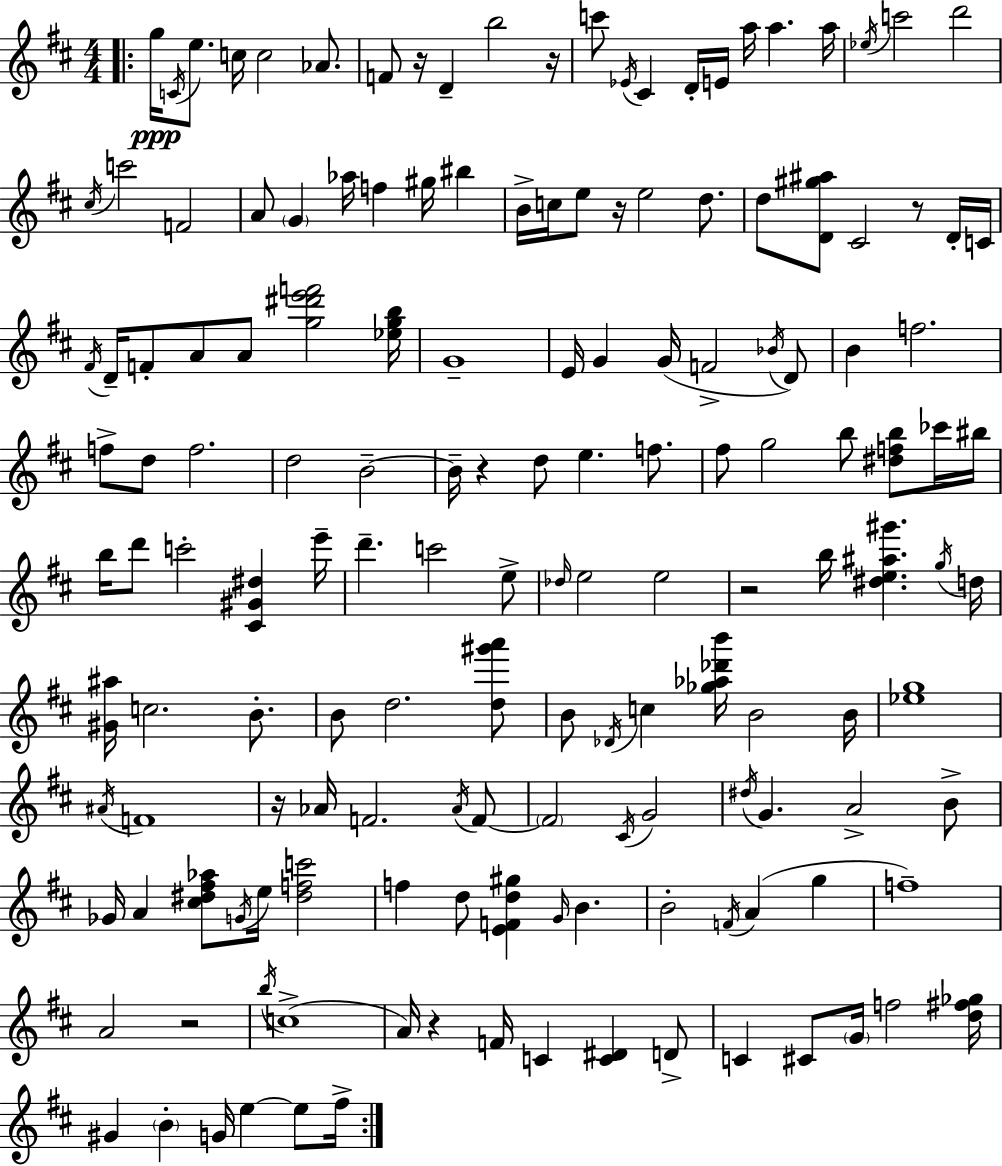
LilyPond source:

{
  \clef treble
  \numericTimeSignature
  \time 4/4
  \key d \major
  \repeat volta 2 { \bar ".|:" g''16\ppp \acciaccatura { c'16 } e''8. c''16 c''2 aes'8. | f'8 r16 d'4-- b''2 r16 | c'''8 \acciaccatura { ees'16 } cis'4 d'16-. e'16 a''16 a''4. a''16 | \acciaccatura { ees''16 } c'''2 d'''2 | \break \acciaccatura { cis''16 } c'''2 f'2 | a'8 \parenthesize g'4 aes''16 f''4 gis''16 bis''4 | b'16-> c''16 e''8 r16 e''2 d''8. | d''8 <d' gis'' ais''>8 cis'2 r8 d'16-. c'16 | \break \acciaccatura { fis'16 } d'16-- f'8-. a'8 a'8 <g'' dis''' e''' f'''>2 <ees'' g'' b''>16 | g'1-- | e'16 g'4 g'16( f'2-> \acciaccatura { bes'16 } d'8) | b'4 f''2. | \break f''8-> d''8 f''2. | d''2 b'2--~ | b'16-- r4 d''8 e''4. f''8. | fis''8 g''2 b''8 <dis'' f'' b''>8 ces'''16 bis''16 | \break b''16 d'''8 c'''2-. <cis' gis' dis''>4 e'''16-- | d'''4.-- c'''2 e''8-> | \grace { des''16 } e''2 e''2 | r2 b''16 <dis'' e'' ais'' gis'''>4. \acciaccatura { g''16 } d''16 | \break <gis' ais''>16 c''2. b'8.-. | b'8 d''2. <d'' gis''' a'''>8 | b'8 \acciaccatura { des'16 } c''4 <ges'' aes'' des''' b'''>16 b'2 b'16 | <ees'' g''>1 | \break \acciaccatura { ais'16 } f'1 | r16 aes'16 f'2. \acciaccatura { aes'16 } f'8~ | \parenthesize f'2 \acciaccatura { cis'16 } g'2 | \acciaccatura { dis''16 } g'4. a'2-> b'8-> | \break ges'16 a'4 <cis'' dis'' fis'' aes''>8 \acciaccatura { g'16 } e''16 <dis'' f'' c'''>2 | f''4 d''8 <e' f' d'' gis''>4 \grace { g'16 } b'4. | b'2-. \acciaccatura { f'16 }( a'4 g''4 | f''1--) | \break a'2 r2 | \acciaccatura { b''16 }( c''1-> | a'16) r4 f'16 c'4 <c' dis'>4 d'8-> | c'4 cis'8 \parenthesize g'16 f''2 <d'' fis'' ges''>16 | \break gis'4 \parenthesize b'4-. g'16 e''4~ e''8 fis''16-> | }
}